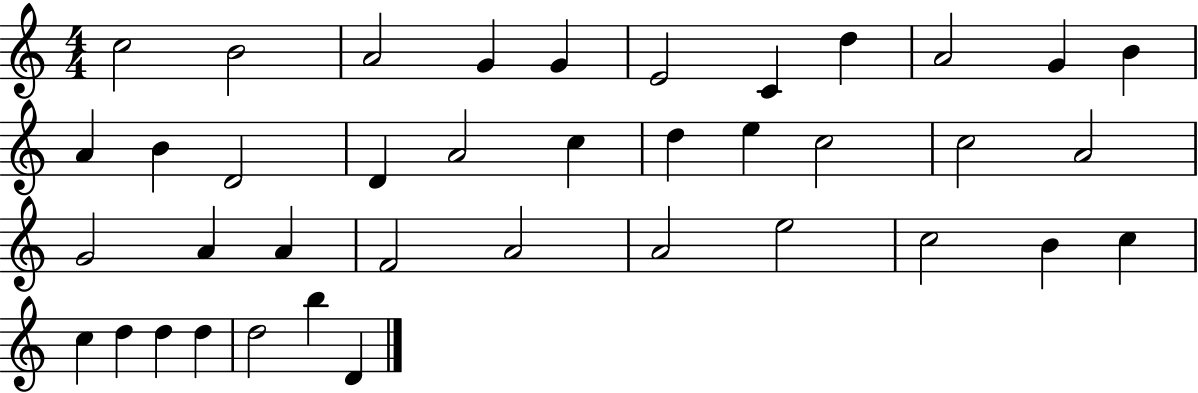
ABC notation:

X:1
T:
M:4/4
L:1/8
K:C
c4 B4 | A4 G2 G2 | E4 C2 d2 | A4 G2 B2 |
A2 B2 D4 | D2 A4 c2 | d2 e2 c4 | c4 A4 |
G4 A2 A2 | F4 A4 | A4 e4 | c4 B2 c2 |
c2 d2 d2 d2 | d4 b2 D2 |]